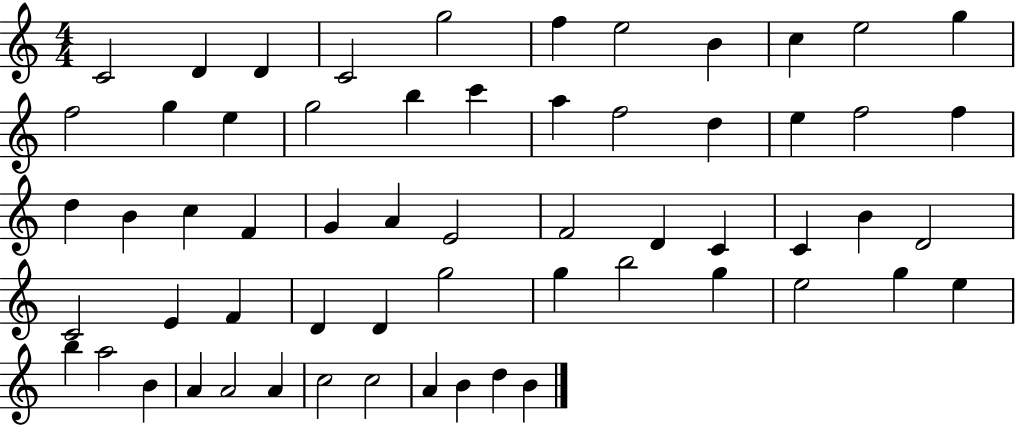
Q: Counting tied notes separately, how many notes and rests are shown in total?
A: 60